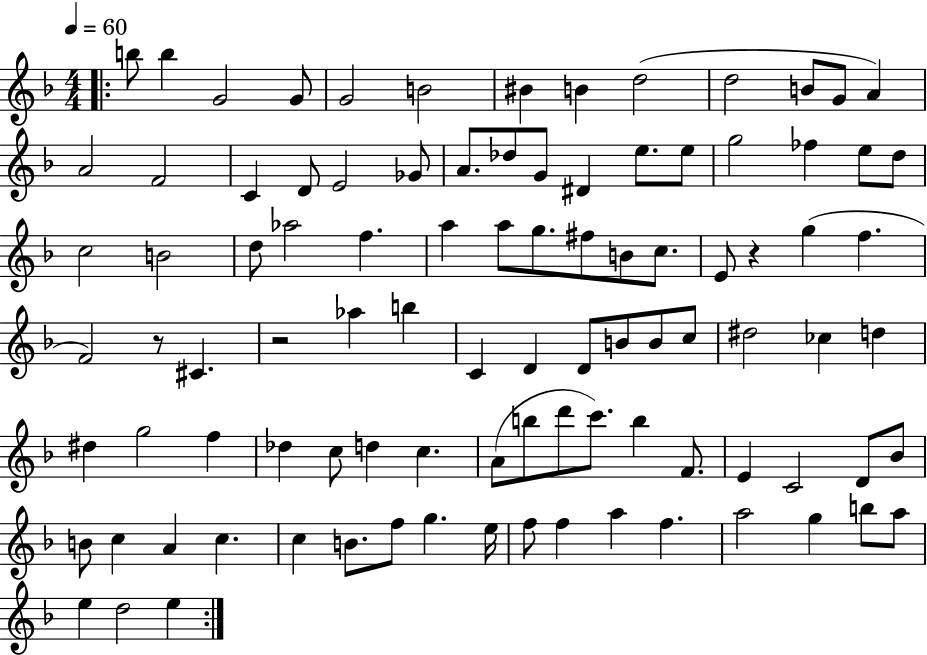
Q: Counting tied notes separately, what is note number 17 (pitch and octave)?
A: D4